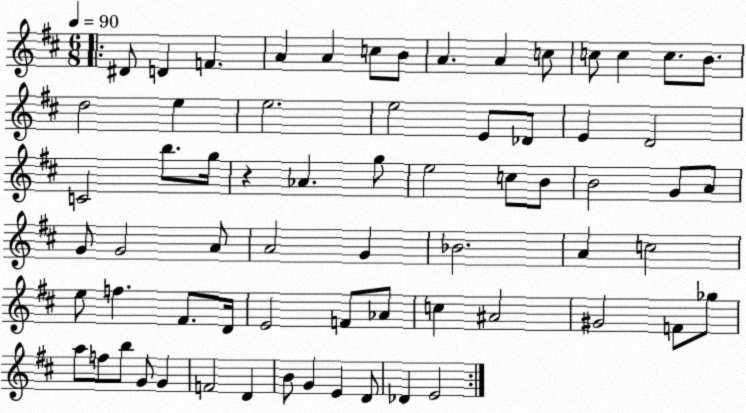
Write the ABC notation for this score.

X:1
T:
M:6/8
L:1/8
Q:1/4=90
K:D
|: ^D =D2 =F3 | A2 A2 =c B | A3 A2 =c | =c =c2 =c3/2 B3/2 |
d4 e2 | e6 | e4 E _D | E2 D4 |
=C4 b3/2 g/2 | z2 _A3 g | e4 =c B | B4 G A |
G G4 A | A4 G2 | _B6 | A2 =c4 |
e =f3 ^F3/2 D/2 | E4 =F _A | =c2 ^A4 | ^G4 =F _g |
a =f b G G2 | =F4 D2 | B G2 E2 D | _D2 E4 :|